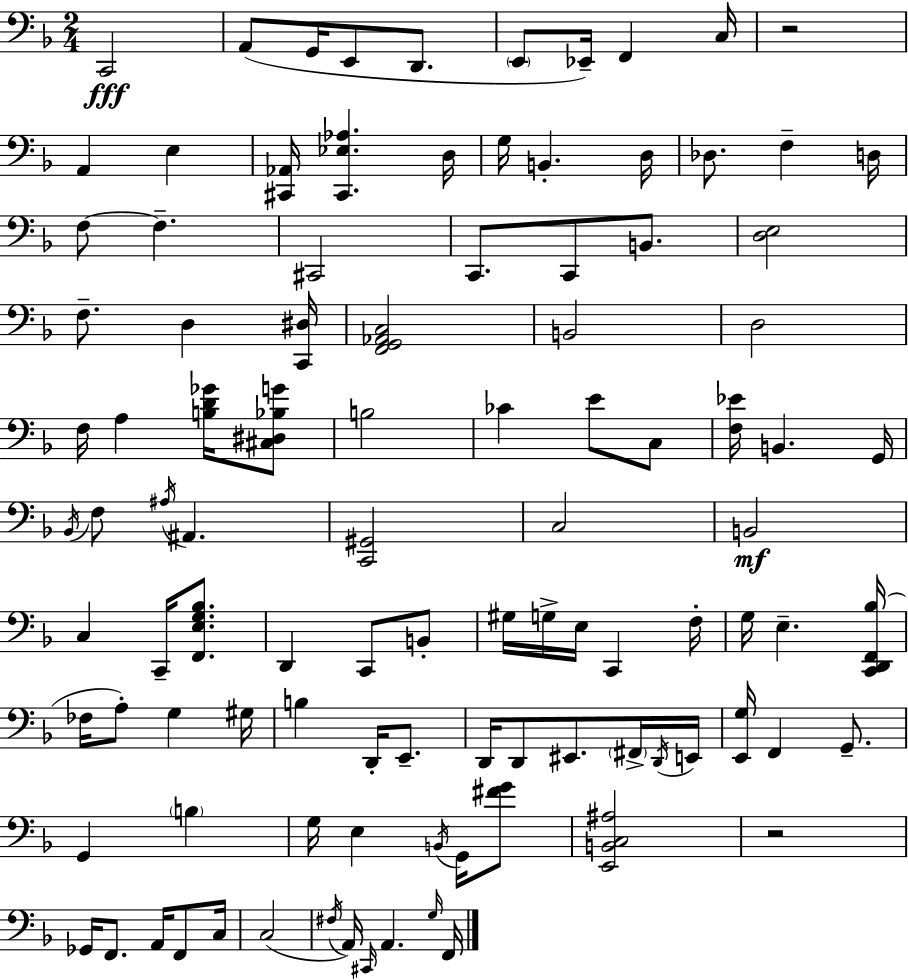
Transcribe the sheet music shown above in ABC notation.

X:1
T:
M:2/4
L:1/8
K:F clef=bass
!fff!C,,4 | (A,, G,,/2 E,, D,,3/2 | E,, !tenuto!_E,,/2) F,,2 C,/2 | z4 |
A,,2 E,2 | [^C,,_A,,]/2 [^C,,_E,_A,]3 D,/2 | G,/2 .=B,,3 D,/2 | _D,3/2 !tenuto!F,2 =D,/2 |
F,- !tenuto!F,3 | ^C,,4 | C,,3/2 C,, =B,,3/2 | [D,E,]4 |
!tenuto!F,3/2 D,2 [C,,^D,]/2 | [F,,G,,_A,,C,]4 | =B,,4 | D,4 |
F,/2 A,2 [=B,D_G]/2 [^C,^D,_B,=G] | =B,4 | _C2 E =C, | [F,_E]/2 =B,,3 G,,/2 |
{/B,,/2} F, {/^A,/2} ^A,,3 | [C,,^G,,]4 | C,4 | !mf!=B,,4 |
C,2 !tenuto!C,,/2 [F,,E,G,B,]3/2 | D,,2 C,, .=B,, | ^G,/2 !accent!=G,/2 E,/2 C,,2 .F,/2 | G,/2 !tenuto!E,3 ([C,,D,,F,,B,]/2 |
_F,/2 .A,) G,2 ^G,/2 | =B,2 .D,,/2 !tenuto!E,,3/2 | D,,/2 D,, ^E,,3/2 !accent!^F,,/2 {/D,,/2} =E,,/2 | [E,,G,]/2 F,,2 !tenuto!G,,3/2 |
G,,2 =B,2 | G,/2 E,2 {/=B,,/2} G,,/2 [^FG] | [E,,=B,,C,^A,]4 | z4 |
_G,,/2 F,,3/2 A,,/2 F,, C,/2 | (C,4 | {/^F,/2} A,,/2) {^C,,/2} A,,3 {G,/2} =F,,/2 |]